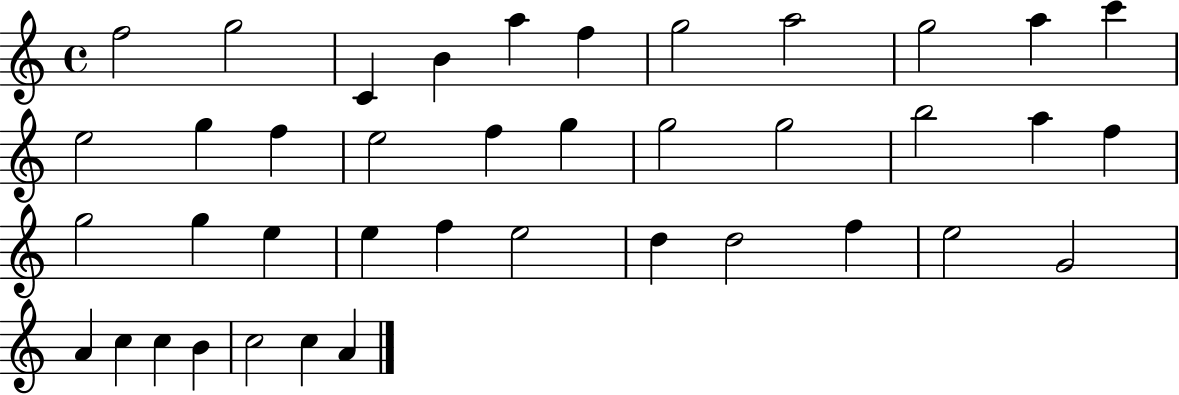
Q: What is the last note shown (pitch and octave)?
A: A4